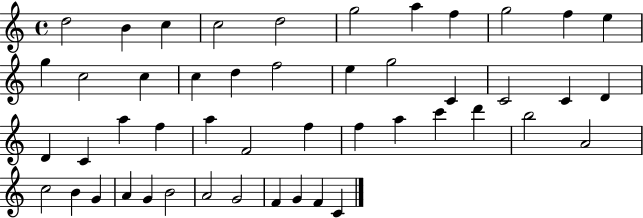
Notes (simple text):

D5/h B4/q C5/q C5/h D5/h G5/h A5/q F5/q G5/h F5/q E5/q G5/q C5/h C5/q C5/q D5/q F5/h E5/q G5/h C4/q C4/h C4/q D4/q D4/q C4/q A5/q F5/q A5/q F4/h F5/q F5/q A5/q C6/q D6/q B5/h A4/h C5/h B4/q G4/q A4/q G4/q B4/h A4/h G4/h F4/q G4/q F4/q C4/q